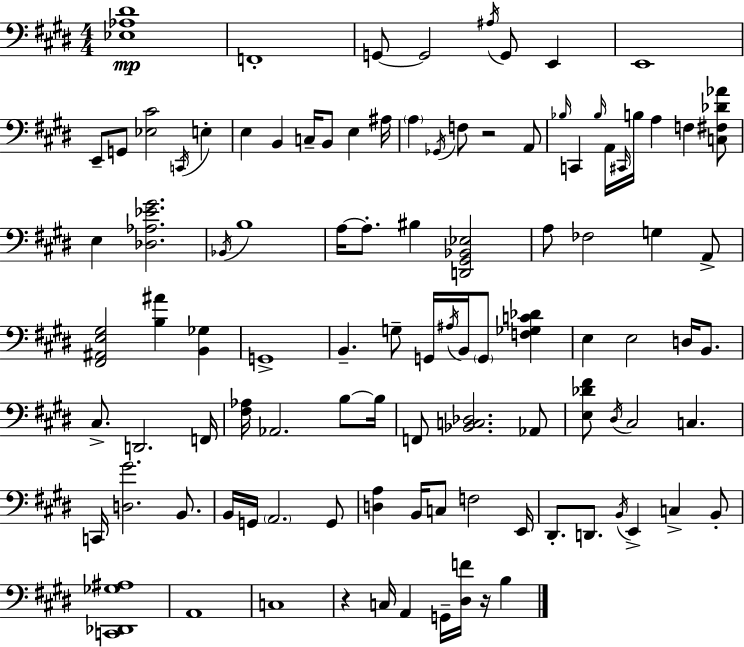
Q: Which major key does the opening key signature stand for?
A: E major